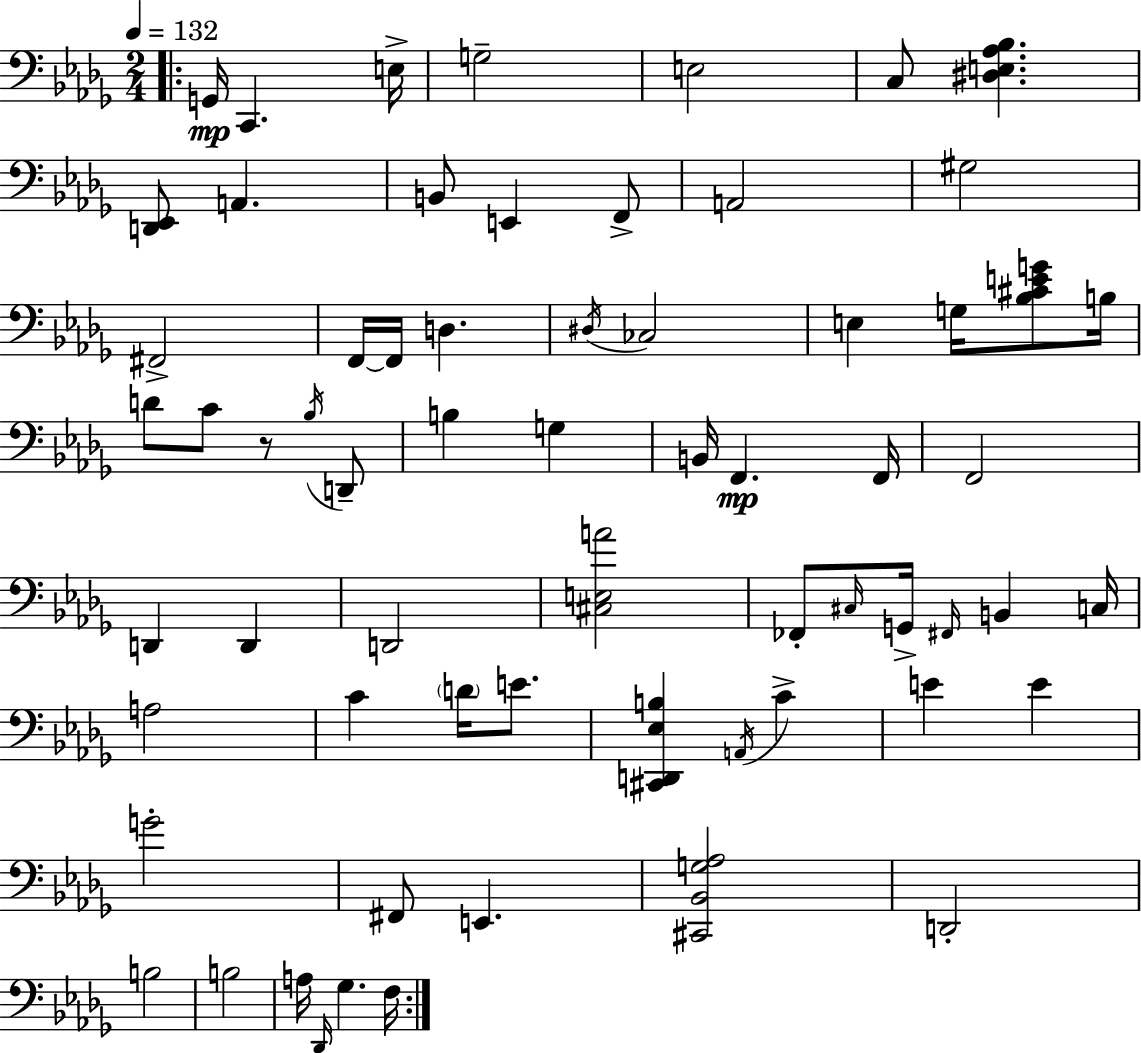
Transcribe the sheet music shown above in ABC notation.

X:1
T:
M:2/4
L:1/8
Q:1/4=132
K:Bbm clef=bass
|: !mp!=G,,/2 C,,3 !accent!=E,/2 | !tenuto!=G,4 | =E,4 | C, [^D,=E,A,B,]3 |
[=D,,E,,] =A,,3 | =B,, =E,,2 !accent!F,, | =A,,4 | ^G,4 |
!accent!^F,,4 | F,,/2- F,,/2 =D,3 | {/^D,/2} _C,4 | =E,2 =G,/2 [B,^C=E=G] =B,/2 |
=D C z {/B,/2} !tenuto!=D,, | =B,2 =G,2 | =B,,/2 !mp!F,,3 F,,/2 | F,,4 |
=D,,2 =D,,2 | =D,,4 | [^C,=E,=A]4 | ._F,, {^C,/2} !accent!=G,,/2 {^F,,/2} =B,,2 =C,/2 |
=A,4 | C2 =D/2 =E3/2 | [^C,,=D,,E,=B,]2 {/=A,,/2} !accent!=C2 | =E2 =E2 |
.=G4 | ^F,, =E,,3 | [^C,,B,,=G,A,]4 | .=D,,4 |
=B,4 | =B,4 | =A,/2 {D,,/2} G,3 F,/2 :|